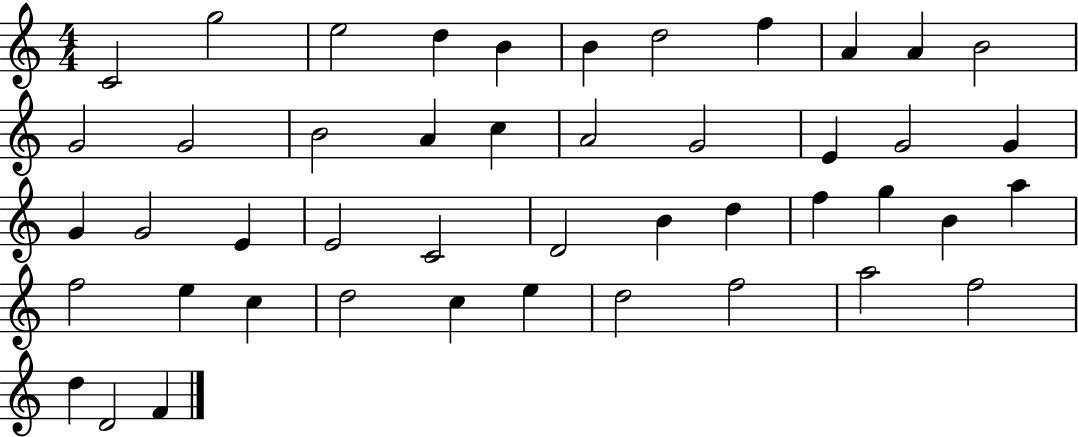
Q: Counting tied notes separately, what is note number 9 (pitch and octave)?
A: A4